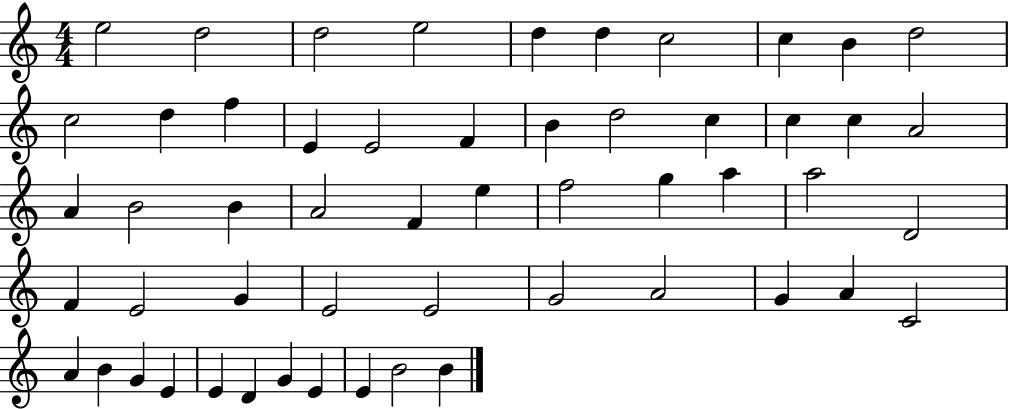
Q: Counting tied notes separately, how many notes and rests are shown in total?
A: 54